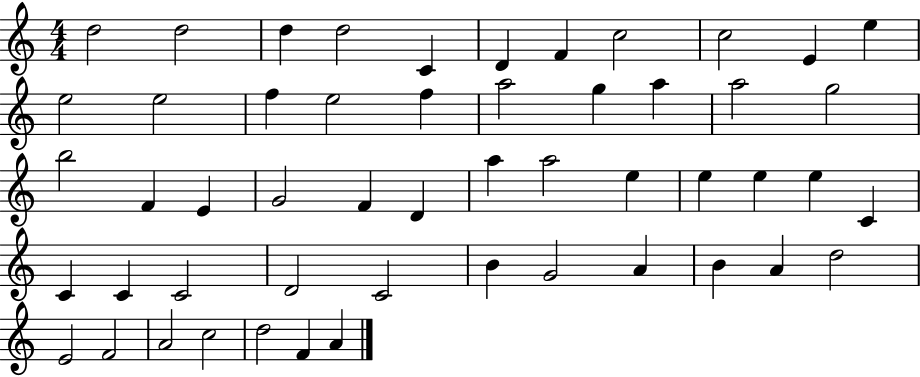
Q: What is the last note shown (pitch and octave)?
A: A4